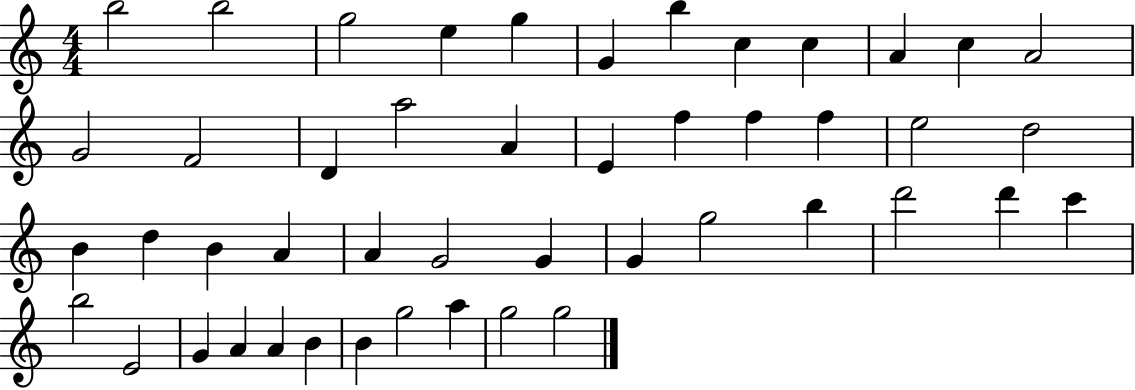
X:1
T:
M:4/4
L:1/8
K:C
b4 b4 | g4 e2 g2 | G2 b2 c2 c2 | A2 c2 A4 |
G4 F4 | D2 a4 A2 | E2 f2 f2 f2 | e4 d4 |
B2 d2 B2 A2 | A2 G4 G2 | G2 g4 b2 | d'4 d'2 c'2 |
b4 E4 | G2 A2 A2 B2 | B2 g4 a2 | g4 g4 |]